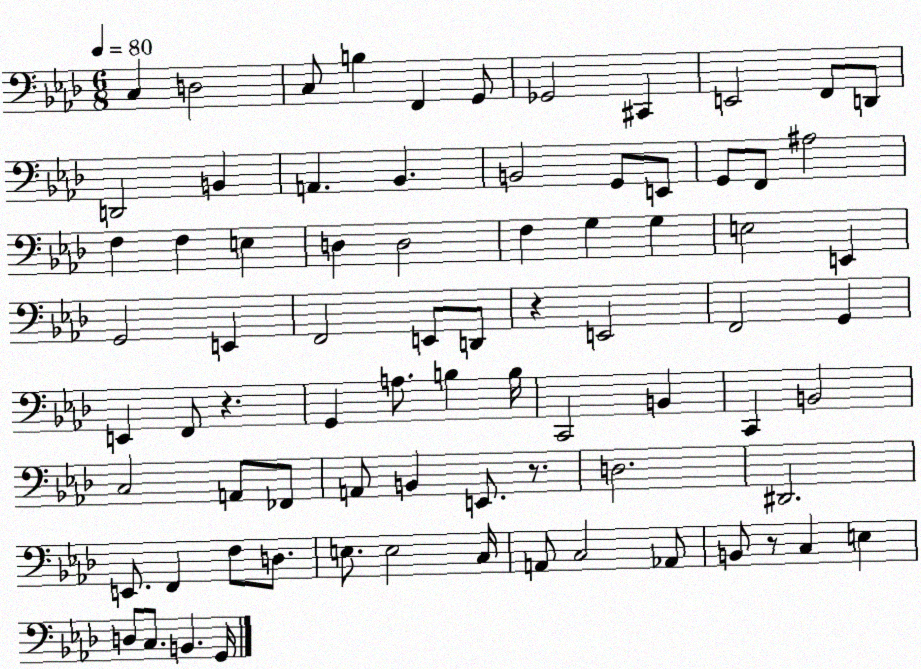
X:1
T:
M:6/8
L:1/8
Q:1/4=80
K:Ab clef=bass
C,2 =D,4 | C, =B,2 F,,2 G,, | _G,,4 ^C,,2 | =E,,4 F,, =D,, |
=D,,4 =B,,2 | =A,,3 B,,3 | =B,,4 G,, =E,, | G,, F,, ^A,4 |
F,2 F,2 =E,2 | =D,2 =D,4 | F,2 G,2 G,2 | =E,4 =E,,2 |
G,,4 =E,,2 | F,,4 =E,, =D,, | z2 =E,,4 | F,,4 G,,2 |
=E,,2 F,, z3 | G,,2 =A,3/2 =B,2 =B,/2 | C,,4 =B,,2 | C,,2 =B,,4 |
C,4 =A,, _F,, | =A,, =B,,2 =E,,3/2 z3/2 | =D,6 | ^D,,6 |
=E,,3/2 F,,2 F, =D,3/2 | =E,3/2 =E,4 C,/2 | =A,, C,4 _A,, | =B,, z C,2 =E,2 |
=D, C,3/2 =B,,3 G,,/2 |]